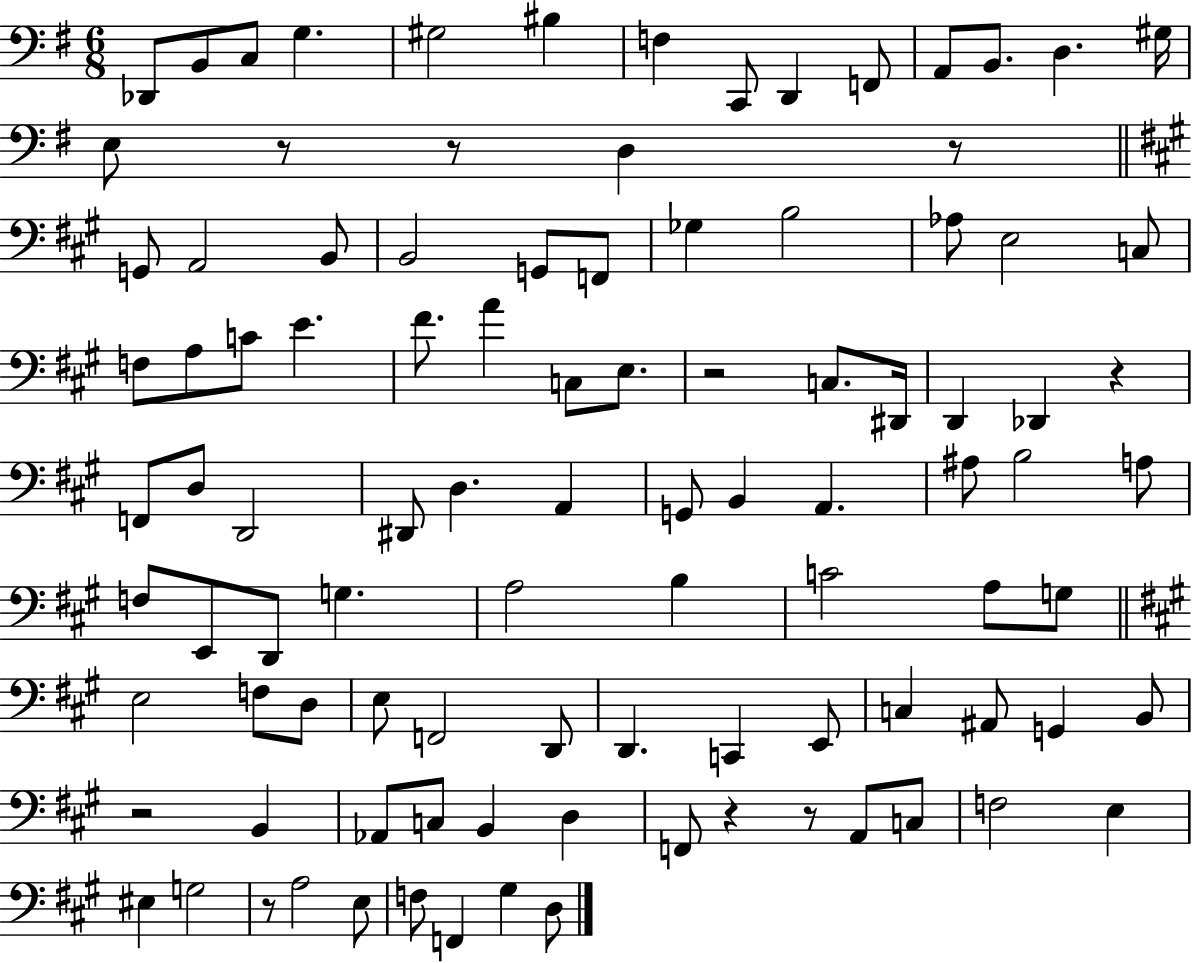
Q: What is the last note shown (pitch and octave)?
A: D3